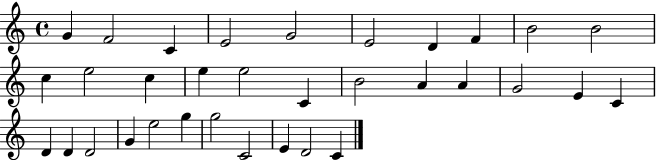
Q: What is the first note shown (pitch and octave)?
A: G4